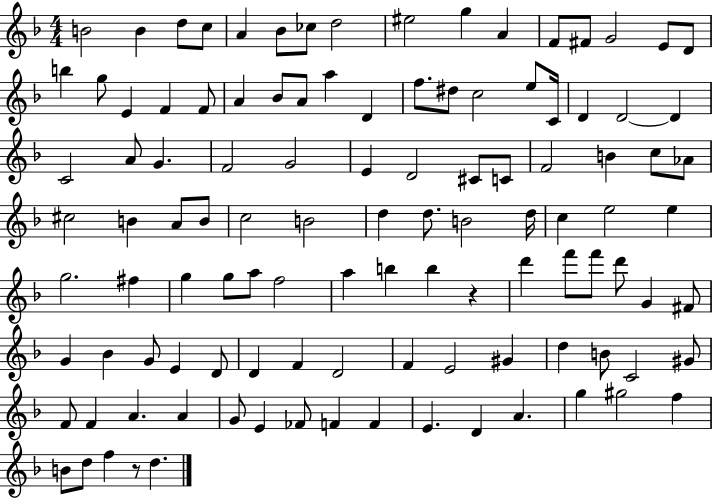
B4/h B4/q D5/e C5/e A4/q Bb4/e Cb5/e D5/h E#5/h G5/q A4/q F4/e F#4/e G4/h E4/e D4/e B5/q G5/e E4/q F4/q F4/e A4/q Bb4/e A4/e A5/q D4/q F5/e. D#5/e C5/h E5/e C4/s D4/q D4/h D4/q C4/h A4/e G4/q. F4/h G4/h E4/q D4/h C#4/e C4/e F4/h B4/q C5/e Ab4/e C#5/h B4/q A4/e B4/e C5/h B4/h D5/q D5/e. B4/h D5/s C5/q E5/h E5/q G5/h. F#5/q G5/q G5/e A5/e F5/h A5/q B5/q B5/q R/q D6/q F6/e F6/e D6/e G4/q F#4/e G4/q Bb4/q G4/e E4/q D4/e D4/q F4/q D4/h F4/q E4/h G#4/q D5/q B4/e C4/h G#4/e F4/e F4/q A4/q. A4/q G4/e E4/q Fb4/e F4/q F4/q E4/q. D4/q A4/q. G5/q G#5/h F5/q B4/e D5/e F5/q R/e D5/q.